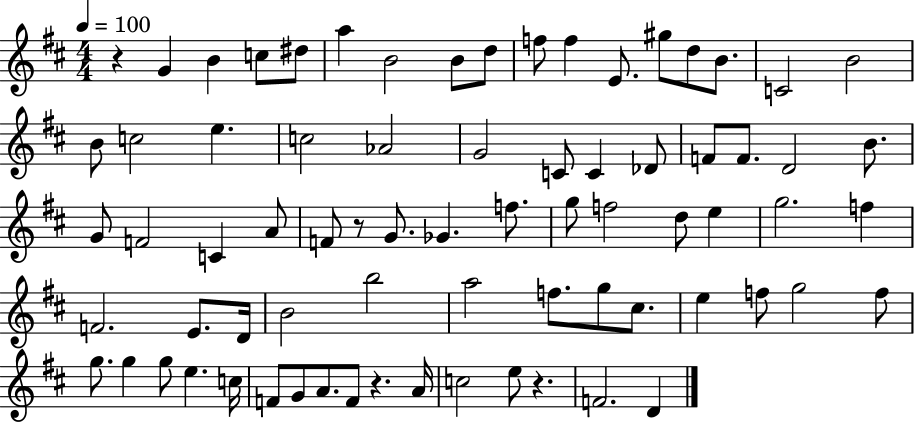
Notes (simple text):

R/q G4/q B4/q C5/e D#5/e A5/q B4/h B4/e D5/e F5/e F5/q E4/e. G#5/e D5/e B4/e. C4/h B4/h B4/e C5/h E5/q. C5/h Ab4/h G4/h C4/e C4/q Db4/e F4/e F4/e. D4/h B4/e. G4/e F4/h C4/q A4/e F4/e R/e G4/e. Gb4/q. F5/e. G5/e F5/h D5/e E5/q G5/h. F5/q F4/h. E4/e. D4/s B4/h B5/h A5/h F5/e. G5/e C#5/e. E5/q F5/e G5/h F5/e G5/e. G5/q G5/e E5/q. C5/s F4/e G4/e A4/e. F4/e R/q. A4/s C5/h E5/e R/q. F4/h. D4/q